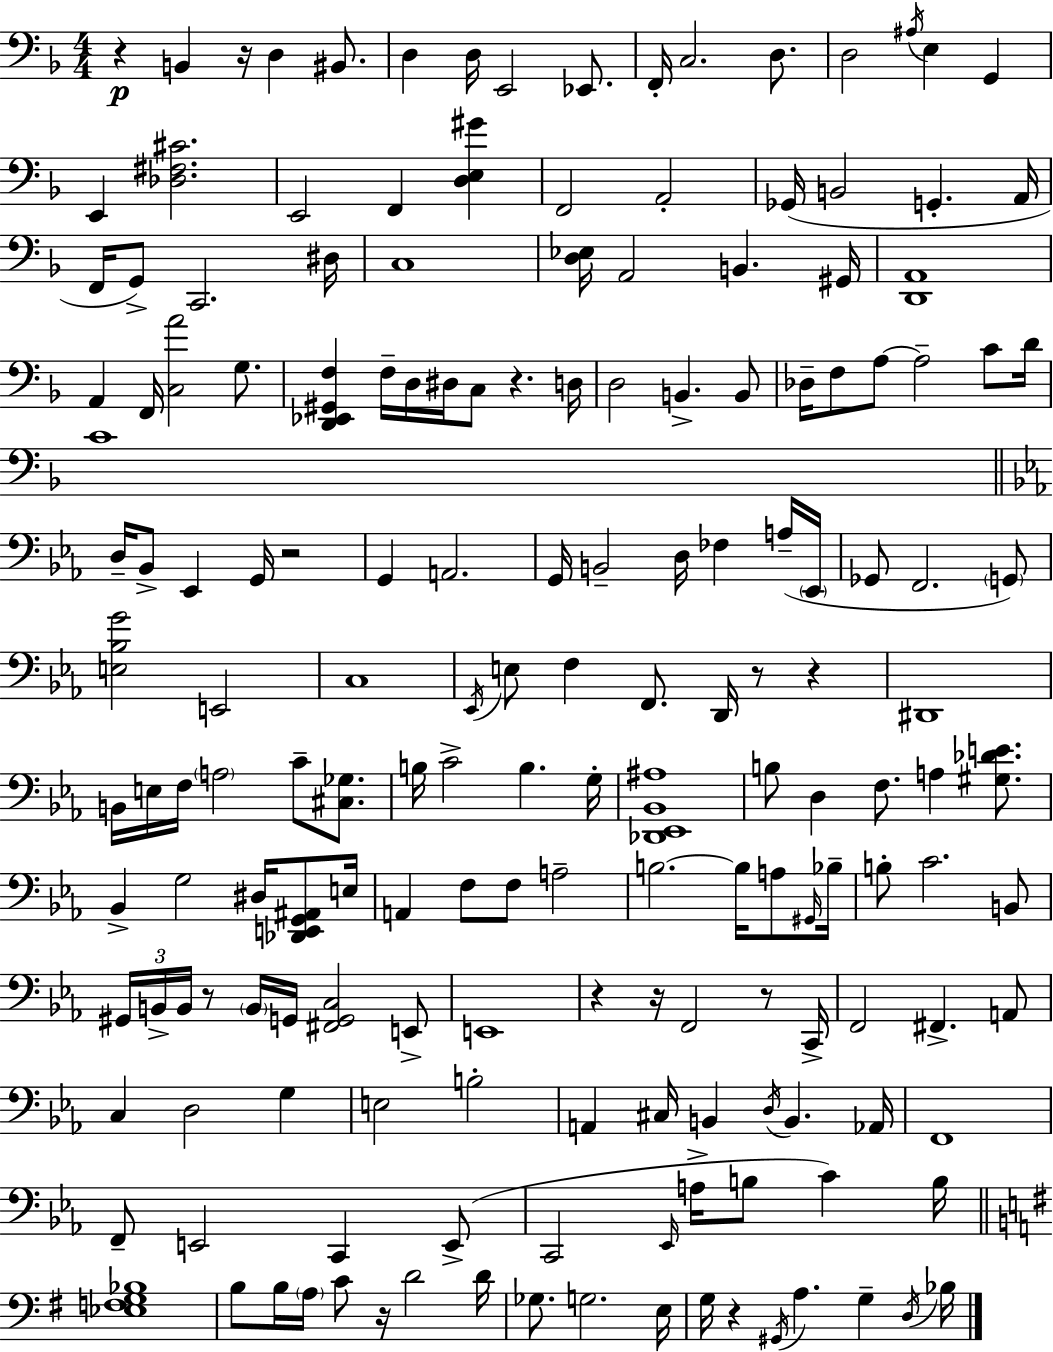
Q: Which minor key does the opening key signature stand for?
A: D minor